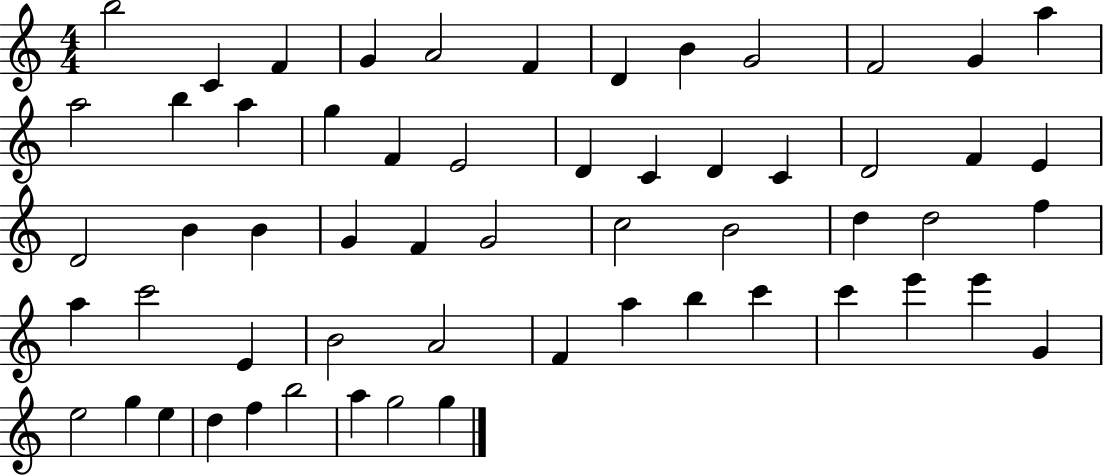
B5/h C4/q F4/q G4/q A4/h F4/q D4/q B4/q G4/h F4/h G4/q A5/q A5/h B5/q A5/q G5/q F4/q E4/h D4/q C4/q D4/q C4/q D4/h F4/q E4/q D4/h B4/q B4/q G4/q F4/q G4/h C5/h B4/h D5/q D5/h F5/q A5/q C6/h E4/q B4/h A4/h F4/q A5/q B5/q C6/q C6/q E6/q E6/q G4/q E5/h G5/q E5/q D5/q F5/q B5/h A5/q G5/h G5/q